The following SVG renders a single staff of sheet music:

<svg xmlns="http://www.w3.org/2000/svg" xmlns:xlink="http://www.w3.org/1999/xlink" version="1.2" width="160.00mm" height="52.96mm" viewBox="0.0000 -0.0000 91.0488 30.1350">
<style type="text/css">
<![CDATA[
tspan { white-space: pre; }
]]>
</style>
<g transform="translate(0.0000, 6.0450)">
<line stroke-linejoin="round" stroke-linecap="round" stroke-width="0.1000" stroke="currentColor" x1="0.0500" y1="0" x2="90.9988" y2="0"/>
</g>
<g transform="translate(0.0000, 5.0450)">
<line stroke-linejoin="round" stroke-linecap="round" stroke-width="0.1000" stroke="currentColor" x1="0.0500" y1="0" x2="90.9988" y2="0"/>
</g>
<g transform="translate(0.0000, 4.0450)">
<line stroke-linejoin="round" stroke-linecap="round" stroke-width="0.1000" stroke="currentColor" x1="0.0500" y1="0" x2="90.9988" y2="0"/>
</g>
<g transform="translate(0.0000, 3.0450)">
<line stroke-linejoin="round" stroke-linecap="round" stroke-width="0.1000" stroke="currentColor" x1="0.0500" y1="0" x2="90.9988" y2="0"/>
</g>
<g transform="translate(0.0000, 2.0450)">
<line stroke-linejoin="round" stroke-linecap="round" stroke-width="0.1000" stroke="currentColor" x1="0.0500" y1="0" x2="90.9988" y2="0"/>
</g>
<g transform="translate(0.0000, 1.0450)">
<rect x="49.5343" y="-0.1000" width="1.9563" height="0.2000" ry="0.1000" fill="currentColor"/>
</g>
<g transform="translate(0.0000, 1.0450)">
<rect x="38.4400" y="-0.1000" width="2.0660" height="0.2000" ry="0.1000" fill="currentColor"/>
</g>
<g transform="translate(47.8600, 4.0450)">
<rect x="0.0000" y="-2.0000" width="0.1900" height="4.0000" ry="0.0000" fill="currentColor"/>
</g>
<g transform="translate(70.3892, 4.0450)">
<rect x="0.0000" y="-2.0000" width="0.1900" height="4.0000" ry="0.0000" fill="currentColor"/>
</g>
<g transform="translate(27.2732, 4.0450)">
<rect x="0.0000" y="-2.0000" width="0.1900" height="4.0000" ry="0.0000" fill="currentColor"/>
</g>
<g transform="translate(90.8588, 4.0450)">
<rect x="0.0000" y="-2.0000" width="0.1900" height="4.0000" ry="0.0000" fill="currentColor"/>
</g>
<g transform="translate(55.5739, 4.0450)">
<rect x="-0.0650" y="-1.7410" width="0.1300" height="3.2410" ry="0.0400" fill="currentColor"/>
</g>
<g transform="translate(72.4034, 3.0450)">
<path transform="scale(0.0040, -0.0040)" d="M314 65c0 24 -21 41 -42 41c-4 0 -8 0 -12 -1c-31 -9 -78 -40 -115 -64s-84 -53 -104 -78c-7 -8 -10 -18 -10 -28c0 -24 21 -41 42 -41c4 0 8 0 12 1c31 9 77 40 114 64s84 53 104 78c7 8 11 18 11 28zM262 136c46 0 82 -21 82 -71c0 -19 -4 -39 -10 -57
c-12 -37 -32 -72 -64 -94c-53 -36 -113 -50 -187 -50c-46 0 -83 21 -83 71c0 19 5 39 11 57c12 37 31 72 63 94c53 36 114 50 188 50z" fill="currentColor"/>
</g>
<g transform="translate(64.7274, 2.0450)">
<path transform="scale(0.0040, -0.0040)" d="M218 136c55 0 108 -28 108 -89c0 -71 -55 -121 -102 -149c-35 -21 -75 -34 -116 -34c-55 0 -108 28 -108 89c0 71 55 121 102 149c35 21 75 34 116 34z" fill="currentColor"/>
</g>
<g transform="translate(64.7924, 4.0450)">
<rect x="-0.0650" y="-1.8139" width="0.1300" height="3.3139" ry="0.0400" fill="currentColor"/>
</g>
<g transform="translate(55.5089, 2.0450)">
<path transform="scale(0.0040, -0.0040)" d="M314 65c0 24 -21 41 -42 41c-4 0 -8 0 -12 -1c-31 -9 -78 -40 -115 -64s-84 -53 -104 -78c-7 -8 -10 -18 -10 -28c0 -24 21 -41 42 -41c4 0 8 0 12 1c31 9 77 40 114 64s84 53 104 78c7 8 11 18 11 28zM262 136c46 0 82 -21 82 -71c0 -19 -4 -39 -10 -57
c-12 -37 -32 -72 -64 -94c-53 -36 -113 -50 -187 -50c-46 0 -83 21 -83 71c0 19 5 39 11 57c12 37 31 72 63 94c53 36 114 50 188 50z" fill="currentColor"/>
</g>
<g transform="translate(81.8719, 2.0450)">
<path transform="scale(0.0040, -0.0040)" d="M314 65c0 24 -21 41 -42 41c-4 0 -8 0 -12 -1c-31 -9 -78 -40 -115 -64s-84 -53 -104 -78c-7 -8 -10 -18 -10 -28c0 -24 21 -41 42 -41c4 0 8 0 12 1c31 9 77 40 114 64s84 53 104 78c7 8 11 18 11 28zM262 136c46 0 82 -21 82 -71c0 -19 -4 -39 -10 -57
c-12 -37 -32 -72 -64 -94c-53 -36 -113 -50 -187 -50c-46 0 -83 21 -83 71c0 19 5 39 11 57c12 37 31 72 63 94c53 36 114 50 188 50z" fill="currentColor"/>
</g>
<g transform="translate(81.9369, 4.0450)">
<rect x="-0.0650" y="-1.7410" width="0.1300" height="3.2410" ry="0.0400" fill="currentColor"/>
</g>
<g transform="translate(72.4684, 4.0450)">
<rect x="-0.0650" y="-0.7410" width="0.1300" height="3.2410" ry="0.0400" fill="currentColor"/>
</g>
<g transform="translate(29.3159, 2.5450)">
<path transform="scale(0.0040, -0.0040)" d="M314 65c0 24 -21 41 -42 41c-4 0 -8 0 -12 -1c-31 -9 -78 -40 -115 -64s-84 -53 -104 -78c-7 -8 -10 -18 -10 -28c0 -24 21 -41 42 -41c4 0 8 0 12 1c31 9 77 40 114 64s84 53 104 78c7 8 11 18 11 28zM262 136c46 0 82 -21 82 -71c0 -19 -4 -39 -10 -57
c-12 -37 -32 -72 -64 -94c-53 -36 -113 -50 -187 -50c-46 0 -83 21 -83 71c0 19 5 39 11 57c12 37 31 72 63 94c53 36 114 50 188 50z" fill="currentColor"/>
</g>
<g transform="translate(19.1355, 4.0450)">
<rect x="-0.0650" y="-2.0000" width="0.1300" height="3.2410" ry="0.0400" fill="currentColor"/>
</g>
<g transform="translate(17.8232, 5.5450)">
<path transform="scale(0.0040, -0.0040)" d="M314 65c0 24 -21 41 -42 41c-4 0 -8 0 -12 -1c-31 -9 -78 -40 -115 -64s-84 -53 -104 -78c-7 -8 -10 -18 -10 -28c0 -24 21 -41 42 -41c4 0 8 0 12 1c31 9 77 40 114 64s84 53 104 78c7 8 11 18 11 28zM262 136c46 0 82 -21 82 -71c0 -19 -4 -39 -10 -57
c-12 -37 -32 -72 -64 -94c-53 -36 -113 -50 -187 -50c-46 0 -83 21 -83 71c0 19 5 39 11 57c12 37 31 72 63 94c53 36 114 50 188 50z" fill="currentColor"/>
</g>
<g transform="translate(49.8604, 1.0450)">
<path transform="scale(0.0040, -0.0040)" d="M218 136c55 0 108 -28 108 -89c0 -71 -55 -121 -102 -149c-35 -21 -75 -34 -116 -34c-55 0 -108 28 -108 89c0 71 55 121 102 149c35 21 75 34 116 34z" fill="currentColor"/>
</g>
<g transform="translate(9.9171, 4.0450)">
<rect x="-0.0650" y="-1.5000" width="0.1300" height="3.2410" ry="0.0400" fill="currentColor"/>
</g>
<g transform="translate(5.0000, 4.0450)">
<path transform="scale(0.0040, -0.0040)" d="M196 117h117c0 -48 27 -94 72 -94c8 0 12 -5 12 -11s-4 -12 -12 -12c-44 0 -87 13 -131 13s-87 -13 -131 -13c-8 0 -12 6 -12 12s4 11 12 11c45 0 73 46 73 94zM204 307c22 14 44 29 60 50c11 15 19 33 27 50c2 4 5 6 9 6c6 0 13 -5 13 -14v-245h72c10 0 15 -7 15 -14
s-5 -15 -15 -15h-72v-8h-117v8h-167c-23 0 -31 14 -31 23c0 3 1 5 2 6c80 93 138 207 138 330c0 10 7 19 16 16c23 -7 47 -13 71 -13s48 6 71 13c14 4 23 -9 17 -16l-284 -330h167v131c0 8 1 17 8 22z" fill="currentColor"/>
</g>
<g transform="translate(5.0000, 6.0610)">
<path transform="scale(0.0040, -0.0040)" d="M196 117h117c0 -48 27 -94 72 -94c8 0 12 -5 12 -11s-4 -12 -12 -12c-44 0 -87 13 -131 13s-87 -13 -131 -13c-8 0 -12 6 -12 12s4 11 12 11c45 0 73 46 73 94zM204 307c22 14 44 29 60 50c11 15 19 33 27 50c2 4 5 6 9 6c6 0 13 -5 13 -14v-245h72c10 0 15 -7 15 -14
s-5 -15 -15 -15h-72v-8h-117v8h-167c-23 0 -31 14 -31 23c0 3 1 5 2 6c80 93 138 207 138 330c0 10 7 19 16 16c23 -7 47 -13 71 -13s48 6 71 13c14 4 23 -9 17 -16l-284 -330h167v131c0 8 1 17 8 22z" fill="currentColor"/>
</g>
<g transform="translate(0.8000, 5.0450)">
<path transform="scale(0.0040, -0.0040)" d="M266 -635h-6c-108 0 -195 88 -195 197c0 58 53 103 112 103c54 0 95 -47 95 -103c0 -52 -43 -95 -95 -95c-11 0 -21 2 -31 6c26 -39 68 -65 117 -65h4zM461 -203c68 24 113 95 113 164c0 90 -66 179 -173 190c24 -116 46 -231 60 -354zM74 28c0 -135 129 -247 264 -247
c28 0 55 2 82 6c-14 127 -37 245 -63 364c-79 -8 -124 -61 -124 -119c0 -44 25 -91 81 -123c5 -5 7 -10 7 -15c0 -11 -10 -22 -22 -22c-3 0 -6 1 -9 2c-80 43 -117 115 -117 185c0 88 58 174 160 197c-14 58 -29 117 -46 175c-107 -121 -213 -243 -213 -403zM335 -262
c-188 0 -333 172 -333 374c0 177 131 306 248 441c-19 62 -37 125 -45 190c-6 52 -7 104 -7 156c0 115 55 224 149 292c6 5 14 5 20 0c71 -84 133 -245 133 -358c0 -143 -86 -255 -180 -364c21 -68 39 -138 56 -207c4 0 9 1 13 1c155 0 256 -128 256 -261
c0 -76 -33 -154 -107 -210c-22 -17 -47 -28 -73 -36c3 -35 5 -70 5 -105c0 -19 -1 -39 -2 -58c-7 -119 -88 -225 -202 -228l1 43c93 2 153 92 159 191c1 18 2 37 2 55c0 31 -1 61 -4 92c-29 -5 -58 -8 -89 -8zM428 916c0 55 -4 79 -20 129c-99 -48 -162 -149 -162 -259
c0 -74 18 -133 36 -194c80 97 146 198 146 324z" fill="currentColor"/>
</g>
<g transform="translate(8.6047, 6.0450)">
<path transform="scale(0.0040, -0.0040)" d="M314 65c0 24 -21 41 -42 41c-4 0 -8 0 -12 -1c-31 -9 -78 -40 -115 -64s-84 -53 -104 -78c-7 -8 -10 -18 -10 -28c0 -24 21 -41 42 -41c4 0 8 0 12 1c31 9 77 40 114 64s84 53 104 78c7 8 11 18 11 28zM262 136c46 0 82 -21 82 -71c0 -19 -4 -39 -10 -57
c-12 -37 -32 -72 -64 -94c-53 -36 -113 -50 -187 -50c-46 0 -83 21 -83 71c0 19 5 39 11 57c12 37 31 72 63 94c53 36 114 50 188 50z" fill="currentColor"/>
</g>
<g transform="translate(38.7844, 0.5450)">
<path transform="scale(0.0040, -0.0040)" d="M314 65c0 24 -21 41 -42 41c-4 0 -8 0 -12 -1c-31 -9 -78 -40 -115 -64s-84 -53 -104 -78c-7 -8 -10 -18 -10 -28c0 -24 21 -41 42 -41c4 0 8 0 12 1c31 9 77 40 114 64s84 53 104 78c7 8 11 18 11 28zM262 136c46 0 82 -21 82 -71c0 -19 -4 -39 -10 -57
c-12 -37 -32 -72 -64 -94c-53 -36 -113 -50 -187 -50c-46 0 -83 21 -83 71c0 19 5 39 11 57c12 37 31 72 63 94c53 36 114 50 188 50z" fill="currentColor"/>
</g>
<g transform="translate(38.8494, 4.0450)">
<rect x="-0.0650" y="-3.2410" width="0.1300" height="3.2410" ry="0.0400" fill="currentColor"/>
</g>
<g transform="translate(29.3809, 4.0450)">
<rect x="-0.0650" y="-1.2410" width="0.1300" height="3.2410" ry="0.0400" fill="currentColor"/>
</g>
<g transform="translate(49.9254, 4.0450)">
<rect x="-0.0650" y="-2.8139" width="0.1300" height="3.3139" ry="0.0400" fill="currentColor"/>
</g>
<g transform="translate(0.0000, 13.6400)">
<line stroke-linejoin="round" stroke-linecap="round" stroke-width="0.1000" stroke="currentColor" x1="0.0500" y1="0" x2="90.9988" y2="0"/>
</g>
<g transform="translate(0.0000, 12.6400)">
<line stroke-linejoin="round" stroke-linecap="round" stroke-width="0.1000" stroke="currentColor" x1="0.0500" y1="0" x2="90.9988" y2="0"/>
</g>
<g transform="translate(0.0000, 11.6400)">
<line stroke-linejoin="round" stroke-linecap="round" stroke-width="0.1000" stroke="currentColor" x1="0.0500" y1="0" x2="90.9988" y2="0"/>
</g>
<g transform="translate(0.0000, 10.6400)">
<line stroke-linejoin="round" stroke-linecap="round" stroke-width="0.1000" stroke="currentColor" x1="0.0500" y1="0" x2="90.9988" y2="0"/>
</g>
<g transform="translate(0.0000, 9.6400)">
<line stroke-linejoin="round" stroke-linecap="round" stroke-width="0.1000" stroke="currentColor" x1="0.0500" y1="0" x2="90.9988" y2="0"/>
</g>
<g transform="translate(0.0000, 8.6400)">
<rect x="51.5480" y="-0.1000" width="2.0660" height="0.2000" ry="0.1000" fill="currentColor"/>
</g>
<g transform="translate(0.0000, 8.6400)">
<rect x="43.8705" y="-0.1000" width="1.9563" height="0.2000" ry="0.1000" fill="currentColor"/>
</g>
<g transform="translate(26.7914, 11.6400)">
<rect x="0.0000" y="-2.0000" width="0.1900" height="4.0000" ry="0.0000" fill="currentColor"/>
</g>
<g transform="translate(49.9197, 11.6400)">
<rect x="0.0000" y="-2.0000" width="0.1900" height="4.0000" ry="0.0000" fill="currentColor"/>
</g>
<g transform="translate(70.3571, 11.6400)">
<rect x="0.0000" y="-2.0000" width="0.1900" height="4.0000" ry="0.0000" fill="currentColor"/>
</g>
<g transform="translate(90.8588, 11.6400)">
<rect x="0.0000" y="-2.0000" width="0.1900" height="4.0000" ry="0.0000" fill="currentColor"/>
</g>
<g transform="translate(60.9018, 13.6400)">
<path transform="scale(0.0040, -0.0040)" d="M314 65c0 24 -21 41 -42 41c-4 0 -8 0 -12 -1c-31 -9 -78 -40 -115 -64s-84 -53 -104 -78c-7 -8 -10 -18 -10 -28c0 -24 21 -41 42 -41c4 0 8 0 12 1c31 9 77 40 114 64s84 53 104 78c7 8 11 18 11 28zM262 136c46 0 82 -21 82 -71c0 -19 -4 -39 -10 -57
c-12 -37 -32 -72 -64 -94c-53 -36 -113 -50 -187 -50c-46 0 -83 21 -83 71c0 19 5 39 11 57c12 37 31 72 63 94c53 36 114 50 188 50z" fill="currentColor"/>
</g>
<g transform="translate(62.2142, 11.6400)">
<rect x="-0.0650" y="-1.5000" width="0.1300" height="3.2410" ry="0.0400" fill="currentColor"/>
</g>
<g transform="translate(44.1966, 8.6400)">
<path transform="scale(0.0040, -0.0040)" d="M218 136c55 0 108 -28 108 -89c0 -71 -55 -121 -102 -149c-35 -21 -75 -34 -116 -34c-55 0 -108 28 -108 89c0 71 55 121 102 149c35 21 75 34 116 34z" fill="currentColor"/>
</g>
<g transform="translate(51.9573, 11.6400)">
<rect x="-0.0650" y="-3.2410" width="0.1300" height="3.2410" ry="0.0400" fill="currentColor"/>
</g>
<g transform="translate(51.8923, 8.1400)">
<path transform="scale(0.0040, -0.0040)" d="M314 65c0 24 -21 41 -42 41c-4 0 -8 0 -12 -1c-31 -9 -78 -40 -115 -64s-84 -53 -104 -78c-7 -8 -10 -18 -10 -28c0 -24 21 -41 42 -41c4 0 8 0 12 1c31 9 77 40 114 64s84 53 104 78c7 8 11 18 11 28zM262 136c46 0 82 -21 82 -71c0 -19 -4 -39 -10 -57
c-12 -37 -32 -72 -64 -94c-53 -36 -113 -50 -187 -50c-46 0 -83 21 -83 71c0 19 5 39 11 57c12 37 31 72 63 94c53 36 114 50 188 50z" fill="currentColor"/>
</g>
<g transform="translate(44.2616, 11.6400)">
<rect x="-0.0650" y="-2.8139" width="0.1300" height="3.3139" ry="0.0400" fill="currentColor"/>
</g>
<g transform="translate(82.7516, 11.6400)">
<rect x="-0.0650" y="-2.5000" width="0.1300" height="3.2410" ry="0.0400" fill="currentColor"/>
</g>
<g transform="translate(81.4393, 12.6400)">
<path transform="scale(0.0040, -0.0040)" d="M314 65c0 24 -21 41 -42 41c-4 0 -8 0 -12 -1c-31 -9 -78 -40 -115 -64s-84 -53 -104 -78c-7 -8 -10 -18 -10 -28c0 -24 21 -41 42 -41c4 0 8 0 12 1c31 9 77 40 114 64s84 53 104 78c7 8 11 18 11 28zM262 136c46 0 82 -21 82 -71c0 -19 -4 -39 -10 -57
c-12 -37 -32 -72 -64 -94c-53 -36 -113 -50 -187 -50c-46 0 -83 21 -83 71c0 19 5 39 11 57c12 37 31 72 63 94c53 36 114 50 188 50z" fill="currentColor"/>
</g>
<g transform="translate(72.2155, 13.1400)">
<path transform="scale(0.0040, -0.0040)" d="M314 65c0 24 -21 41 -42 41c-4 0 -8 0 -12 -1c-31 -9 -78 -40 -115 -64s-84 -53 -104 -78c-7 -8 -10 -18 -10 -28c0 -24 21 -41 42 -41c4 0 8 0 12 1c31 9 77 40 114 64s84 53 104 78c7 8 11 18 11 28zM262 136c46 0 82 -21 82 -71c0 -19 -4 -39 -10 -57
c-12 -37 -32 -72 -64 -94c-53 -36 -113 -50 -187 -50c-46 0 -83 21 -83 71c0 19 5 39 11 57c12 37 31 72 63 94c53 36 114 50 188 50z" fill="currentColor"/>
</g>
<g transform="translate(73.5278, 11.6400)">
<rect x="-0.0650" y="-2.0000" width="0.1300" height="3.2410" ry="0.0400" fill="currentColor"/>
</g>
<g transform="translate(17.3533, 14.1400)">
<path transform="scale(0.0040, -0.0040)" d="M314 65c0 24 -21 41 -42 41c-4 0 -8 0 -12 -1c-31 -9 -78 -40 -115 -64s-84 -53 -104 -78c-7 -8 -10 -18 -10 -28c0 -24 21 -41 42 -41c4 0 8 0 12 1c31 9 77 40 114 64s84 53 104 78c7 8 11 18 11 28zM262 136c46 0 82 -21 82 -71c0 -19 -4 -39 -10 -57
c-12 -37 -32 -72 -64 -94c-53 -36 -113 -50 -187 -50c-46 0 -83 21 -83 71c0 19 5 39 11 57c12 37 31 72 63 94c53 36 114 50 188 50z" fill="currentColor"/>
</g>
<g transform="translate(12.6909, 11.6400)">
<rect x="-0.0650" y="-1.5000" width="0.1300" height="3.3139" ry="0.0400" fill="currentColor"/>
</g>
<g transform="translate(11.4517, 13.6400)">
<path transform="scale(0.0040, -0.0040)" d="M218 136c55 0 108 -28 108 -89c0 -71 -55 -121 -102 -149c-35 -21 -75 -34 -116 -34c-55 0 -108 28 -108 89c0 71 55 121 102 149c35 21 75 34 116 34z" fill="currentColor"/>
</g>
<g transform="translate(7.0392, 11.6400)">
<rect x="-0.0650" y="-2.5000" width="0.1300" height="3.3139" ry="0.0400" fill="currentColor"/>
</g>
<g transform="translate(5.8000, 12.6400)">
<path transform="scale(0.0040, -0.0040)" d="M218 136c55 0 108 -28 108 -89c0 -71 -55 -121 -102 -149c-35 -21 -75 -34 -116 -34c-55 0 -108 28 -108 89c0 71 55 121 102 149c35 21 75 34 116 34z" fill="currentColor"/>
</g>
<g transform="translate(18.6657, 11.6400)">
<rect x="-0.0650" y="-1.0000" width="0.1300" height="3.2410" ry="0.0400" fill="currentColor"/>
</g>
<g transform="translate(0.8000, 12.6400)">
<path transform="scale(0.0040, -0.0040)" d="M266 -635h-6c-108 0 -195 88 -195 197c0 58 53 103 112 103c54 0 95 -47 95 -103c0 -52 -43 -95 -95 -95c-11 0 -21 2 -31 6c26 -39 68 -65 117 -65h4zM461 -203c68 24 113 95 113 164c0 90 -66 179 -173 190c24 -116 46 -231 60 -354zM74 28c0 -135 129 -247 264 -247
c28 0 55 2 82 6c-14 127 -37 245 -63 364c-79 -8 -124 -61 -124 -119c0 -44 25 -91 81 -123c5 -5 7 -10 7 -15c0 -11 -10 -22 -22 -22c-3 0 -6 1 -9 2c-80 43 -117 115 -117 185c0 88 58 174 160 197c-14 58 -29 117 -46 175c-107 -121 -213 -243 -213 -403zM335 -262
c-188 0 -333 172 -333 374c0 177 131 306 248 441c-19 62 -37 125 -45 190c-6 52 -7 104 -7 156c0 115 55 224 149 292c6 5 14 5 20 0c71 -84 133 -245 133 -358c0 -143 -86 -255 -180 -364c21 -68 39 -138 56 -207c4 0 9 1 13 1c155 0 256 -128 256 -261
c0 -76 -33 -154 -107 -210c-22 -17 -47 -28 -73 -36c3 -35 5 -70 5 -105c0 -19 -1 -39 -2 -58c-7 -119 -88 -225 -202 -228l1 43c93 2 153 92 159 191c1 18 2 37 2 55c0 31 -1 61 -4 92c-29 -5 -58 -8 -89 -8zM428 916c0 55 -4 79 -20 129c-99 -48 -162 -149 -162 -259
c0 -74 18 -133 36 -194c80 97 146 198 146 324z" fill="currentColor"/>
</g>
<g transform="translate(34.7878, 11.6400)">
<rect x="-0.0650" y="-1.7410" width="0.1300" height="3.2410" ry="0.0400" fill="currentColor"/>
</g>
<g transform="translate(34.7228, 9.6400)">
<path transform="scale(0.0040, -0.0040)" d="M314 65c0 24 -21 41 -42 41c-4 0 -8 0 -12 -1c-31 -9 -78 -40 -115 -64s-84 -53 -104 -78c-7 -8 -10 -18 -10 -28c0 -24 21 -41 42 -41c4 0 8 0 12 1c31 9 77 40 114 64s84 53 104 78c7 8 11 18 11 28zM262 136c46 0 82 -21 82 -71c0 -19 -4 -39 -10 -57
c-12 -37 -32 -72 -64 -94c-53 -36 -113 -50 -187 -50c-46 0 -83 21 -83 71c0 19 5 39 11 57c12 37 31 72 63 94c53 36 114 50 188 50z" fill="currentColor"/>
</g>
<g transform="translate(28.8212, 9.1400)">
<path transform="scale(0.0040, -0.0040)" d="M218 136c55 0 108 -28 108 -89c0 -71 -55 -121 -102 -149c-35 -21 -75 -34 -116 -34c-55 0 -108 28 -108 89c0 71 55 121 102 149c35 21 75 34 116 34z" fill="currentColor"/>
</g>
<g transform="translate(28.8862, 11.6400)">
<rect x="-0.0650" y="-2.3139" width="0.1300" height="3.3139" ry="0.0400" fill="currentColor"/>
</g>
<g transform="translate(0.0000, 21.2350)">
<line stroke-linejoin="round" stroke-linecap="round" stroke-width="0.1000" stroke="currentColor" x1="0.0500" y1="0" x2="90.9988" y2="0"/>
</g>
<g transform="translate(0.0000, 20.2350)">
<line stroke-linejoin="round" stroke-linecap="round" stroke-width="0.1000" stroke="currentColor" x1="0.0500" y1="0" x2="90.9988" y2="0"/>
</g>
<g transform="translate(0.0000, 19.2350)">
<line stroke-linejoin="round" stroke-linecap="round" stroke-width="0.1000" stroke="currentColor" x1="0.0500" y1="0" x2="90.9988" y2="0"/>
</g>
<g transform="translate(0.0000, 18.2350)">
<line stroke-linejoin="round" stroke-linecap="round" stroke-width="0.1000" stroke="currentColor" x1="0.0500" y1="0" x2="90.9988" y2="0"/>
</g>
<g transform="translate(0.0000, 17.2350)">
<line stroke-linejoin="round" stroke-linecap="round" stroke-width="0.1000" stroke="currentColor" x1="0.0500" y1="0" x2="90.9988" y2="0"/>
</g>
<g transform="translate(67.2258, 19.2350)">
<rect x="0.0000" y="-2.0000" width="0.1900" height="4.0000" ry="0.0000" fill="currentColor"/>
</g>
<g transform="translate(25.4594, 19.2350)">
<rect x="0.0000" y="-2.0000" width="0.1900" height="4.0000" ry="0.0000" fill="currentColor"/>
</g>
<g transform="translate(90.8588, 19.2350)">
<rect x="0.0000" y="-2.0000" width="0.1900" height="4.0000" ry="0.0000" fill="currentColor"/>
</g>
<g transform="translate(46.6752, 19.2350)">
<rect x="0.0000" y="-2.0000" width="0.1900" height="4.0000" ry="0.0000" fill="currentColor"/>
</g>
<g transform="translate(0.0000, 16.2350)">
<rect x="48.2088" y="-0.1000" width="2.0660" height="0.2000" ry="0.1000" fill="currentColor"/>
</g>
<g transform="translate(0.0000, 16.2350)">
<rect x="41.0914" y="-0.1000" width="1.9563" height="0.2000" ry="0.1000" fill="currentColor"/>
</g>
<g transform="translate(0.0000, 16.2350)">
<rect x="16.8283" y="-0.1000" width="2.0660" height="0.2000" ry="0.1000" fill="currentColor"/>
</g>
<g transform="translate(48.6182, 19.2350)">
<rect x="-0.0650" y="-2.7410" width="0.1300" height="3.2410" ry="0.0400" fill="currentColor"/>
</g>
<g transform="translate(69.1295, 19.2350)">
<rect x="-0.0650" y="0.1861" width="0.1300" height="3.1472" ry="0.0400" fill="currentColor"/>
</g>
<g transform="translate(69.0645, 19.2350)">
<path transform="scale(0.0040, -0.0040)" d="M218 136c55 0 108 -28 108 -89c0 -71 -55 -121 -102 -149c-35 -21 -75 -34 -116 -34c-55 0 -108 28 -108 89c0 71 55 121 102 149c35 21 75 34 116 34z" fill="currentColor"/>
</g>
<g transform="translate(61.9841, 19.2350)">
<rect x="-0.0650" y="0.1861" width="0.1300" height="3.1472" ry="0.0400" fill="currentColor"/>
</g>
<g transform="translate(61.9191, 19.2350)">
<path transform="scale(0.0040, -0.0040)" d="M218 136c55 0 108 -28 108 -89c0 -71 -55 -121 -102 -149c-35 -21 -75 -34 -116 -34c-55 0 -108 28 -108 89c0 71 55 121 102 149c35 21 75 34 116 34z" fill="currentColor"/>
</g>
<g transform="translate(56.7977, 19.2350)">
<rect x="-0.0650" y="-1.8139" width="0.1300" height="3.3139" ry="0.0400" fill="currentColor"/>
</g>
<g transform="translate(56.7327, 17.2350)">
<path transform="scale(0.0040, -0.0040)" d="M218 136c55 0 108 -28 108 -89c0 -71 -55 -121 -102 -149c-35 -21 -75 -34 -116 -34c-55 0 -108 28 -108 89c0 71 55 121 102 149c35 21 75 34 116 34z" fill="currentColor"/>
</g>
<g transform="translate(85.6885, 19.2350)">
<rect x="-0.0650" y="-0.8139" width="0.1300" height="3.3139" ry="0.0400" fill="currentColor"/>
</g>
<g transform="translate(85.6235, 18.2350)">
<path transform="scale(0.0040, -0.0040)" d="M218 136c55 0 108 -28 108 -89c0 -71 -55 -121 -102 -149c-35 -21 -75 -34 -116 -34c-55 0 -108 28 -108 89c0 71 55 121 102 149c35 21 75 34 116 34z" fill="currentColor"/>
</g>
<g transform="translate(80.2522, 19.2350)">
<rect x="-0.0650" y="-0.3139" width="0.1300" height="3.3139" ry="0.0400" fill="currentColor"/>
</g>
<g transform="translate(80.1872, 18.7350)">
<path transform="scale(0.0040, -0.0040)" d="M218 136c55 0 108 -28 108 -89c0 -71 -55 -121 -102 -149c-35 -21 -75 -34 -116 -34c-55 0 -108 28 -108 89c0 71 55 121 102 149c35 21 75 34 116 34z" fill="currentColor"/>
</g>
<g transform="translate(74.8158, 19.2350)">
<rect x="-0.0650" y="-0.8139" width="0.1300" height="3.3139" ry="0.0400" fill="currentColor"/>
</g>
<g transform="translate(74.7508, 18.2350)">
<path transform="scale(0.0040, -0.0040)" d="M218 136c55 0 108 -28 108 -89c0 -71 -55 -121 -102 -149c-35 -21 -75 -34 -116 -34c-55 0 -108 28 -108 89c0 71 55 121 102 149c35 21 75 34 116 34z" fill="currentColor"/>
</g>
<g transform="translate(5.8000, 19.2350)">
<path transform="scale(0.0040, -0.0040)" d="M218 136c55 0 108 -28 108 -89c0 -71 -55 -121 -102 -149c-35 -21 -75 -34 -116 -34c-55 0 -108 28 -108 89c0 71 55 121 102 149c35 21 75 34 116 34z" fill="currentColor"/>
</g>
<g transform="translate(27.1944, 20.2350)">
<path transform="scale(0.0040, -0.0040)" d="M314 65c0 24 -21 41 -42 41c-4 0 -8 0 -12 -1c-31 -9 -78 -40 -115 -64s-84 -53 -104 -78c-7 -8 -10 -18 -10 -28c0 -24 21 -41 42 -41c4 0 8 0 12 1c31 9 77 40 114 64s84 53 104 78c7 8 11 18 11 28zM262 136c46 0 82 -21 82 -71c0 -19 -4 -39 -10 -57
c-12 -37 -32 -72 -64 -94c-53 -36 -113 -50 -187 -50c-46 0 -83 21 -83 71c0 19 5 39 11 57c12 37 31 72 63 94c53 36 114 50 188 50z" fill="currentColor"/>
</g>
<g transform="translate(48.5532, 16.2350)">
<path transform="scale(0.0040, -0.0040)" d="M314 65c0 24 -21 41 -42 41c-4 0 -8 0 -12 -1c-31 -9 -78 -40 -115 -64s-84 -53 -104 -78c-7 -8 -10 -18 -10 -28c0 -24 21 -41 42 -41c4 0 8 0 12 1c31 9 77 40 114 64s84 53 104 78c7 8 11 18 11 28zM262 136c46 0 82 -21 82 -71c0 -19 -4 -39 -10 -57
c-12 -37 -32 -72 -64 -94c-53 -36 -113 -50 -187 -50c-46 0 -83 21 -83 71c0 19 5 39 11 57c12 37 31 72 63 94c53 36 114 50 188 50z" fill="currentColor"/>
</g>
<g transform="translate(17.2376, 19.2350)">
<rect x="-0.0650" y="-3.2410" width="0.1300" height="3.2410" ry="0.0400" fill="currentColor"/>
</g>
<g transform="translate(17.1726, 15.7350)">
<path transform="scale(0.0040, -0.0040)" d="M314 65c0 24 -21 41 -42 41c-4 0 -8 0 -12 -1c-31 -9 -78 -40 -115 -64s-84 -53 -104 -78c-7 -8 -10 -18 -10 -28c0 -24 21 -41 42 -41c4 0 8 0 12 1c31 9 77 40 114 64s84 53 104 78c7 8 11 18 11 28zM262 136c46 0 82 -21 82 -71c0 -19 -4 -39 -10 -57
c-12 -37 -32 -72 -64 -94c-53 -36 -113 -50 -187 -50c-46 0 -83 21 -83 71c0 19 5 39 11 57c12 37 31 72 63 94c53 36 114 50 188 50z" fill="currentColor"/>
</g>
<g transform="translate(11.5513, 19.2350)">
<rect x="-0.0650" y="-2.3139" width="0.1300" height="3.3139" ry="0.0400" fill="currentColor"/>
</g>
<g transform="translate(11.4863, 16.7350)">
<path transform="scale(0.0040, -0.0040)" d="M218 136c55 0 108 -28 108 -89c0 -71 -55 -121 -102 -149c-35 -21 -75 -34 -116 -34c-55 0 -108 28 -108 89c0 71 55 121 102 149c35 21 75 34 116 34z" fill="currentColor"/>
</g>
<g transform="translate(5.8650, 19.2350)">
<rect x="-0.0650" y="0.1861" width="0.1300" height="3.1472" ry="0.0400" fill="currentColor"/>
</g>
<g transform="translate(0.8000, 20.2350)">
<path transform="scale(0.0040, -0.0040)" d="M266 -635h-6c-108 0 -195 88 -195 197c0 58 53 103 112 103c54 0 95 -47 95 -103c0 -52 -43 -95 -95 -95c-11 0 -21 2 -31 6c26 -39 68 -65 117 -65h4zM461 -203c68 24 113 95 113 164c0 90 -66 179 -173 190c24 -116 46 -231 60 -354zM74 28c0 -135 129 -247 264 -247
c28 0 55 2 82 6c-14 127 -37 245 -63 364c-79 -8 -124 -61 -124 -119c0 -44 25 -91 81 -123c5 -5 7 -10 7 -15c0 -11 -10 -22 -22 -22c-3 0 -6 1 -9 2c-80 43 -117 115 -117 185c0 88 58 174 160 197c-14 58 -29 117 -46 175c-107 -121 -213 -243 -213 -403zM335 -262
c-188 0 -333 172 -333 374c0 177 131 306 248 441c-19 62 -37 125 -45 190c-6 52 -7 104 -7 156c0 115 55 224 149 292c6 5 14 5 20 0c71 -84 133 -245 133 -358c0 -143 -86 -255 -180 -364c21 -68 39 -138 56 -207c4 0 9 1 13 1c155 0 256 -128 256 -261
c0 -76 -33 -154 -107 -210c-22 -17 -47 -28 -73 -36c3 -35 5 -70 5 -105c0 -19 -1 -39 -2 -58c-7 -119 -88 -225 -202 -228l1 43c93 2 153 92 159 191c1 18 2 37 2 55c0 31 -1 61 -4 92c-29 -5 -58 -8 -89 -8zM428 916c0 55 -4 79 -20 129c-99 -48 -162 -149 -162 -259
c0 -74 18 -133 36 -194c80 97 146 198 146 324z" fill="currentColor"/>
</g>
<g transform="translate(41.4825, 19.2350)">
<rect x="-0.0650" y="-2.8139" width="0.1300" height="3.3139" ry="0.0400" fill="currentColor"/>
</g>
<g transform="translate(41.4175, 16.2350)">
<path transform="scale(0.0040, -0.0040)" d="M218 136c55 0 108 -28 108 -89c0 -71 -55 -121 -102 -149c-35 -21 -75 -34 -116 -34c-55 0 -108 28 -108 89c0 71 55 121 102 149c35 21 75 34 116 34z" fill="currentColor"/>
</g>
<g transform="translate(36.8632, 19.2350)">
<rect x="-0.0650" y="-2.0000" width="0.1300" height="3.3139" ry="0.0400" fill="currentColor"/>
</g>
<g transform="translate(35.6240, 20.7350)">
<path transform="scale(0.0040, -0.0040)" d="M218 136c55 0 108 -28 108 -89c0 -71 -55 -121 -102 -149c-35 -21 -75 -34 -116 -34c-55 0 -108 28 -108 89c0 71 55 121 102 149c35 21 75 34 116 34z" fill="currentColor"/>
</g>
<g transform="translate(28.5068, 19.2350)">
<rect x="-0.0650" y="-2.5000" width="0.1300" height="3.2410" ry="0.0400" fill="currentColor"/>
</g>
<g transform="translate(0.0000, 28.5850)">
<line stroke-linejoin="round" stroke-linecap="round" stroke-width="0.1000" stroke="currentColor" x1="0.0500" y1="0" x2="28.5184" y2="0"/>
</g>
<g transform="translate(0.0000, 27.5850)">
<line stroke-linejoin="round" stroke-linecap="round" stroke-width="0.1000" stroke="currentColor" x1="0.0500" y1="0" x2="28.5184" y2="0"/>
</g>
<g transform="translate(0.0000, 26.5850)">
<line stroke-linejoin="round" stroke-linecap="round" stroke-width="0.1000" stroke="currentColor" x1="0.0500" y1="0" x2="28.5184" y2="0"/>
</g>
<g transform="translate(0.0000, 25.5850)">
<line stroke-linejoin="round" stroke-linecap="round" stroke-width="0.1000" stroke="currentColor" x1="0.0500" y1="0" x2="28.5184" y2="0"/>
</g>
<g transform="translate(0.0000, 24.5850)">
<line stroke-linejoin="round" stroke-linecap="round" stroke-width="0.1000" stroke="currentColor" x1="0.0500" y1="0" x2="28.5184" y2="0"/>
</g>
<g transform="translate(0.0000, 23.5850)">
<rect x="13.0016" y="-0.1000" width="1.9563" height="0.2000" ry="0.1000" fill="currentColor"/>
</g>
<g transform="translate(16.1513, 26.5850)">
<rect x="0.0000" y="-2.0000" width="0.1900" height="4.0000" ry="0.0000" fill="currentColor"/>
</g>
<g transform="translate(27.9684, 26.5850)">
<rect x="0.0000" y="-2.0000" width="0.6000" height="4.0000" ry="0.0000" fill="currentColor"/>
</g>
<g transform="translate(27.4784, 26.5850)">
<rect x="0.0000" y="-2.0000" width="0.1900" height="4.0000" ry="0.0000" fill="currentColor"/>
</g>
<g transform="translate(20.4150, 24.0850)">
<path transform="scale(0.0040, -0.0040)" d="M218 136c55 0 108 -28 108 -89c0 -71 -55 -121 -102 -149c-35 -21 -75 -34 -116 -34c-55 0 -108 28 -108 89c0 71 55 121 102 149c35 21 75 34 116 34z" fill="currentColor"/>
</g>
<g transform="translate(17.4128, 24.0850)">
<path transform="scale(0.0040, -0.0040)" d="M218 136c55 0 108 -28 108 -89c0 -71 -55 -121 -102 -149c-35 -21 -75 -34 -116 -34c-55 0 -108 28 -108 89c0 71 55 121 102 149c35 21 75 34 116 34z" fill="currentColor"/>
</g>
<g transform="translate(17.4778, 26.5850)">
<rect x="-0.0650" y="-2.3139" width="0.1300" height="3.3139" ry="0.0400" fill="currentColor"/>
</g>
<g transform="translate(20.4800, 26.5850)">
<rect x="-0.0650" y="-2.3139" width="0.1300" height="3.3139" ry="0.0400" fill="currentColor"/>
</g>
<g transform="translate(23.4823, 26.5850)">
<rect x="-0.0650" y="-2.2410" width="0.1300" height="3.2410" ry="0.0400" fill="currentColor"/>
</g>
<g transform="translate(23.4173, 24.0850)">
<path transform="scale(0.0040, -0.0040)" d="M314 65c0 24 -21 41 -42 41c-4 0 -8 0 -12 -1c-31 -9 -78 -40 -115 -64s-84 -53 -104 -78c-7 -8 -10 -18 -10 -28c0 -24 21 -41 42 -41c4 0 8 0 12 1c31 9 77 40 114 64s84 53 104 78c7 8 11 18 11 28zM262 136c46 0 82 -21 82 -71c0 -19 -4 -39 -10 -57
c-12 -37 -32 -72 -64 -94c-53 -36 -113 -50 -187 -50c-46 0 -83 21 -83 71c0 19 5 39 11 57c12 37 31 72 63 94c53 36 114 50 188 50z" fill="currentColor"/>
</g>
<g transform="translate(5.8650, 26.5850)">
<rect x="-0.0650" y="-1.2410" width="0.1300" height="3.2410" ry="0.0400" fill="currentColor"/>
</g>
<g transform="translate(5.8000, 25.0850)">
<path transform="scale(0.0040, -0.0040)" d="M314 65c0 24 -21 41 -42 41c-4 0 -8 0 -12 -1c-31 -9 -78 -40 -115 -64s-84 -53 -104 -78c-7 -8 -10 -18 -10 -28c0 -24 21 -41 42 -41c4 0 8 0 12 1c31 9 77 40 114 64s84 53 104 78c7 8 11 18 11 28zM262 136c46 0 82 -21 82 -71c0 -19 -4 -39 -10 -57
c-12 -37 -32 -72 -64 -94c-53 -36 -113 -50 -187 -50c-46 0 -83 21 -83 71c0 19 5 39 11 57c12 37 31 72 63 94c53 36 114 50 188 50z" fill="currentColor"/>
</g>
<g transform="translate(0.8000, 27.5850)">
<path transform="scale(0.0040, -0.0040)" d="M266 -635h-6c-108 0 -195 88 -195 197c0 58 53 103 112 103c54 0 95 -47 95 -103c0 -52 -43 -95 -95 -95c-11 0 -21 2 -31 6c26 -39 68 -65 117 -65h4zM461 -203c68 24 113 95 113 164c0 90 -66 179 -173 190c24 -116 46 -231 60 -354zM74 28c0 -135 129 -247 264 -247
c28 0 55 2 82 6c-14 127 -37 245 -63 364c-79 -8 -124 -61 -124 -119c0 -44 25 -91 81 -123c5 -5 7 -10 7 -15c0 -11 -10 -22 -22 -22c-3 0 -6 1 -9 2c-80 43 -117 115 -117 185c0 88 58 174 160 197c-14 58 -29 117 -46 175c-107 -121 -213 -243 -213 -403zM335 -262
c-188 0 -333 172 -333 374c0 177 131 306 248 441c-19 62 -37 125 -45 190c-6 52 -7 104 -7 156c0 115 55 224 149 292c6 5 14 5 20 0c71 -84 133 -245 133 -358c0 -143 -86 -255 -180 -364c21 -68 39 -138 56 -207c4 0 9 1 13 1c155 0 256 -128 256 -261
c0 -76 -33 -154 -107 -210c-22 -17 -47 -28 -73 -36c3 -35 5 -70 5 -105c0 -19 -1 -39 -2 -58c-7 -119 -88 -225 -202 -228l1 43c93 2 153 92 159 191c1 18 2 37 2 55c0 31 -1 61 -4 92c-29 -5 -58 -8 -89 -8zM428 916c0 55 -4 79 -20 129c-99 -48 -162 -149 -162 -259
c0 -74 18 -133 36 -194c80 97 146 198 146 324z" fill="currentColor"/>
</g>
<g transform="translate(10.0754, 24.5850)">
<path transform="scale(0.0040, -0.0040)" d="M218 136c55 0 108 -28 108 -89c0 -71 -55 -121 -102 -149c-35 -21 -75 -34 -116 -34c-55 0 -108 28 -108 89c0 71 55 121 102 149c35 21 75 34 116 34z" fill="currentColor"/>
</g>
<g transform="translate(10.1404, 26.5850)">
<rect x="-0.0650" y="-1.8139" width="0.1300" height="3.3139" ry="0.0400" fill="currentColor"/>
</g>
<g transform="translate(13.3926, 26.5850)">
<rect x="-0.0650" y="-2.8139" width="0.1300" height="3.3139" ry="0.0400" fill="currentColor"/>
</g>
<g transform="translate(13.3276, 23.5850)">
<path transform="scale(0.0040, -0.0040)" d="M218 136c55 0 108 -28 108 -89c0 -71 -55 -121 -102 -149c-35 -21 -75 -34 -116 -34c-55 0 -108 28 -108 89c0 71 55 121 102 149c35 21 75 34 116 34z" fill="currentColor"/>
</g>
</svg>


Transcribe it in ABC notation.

X:1
T:
M:4/4
L:1/8
K:C
E4 F4 | e4 b4 | a2 f4 f2 | d4 f4 |
G2 E2 D4 | g2 f4 a2 | b4 E4 | F4 G4 |
B2 g2 b4 | G4 F2 a2 | a4 f2 B2 | B2 d2 c2 d2 |
e4 f2 a2 | g2 g2 g4 |]